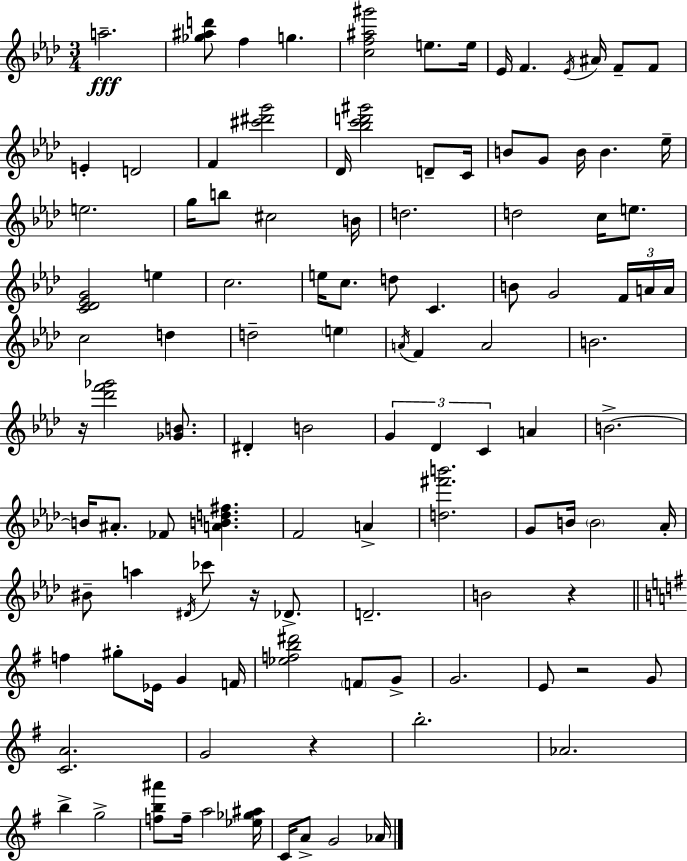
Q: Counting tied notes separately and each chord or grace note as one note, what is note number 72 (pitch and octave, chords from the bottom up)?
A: G4